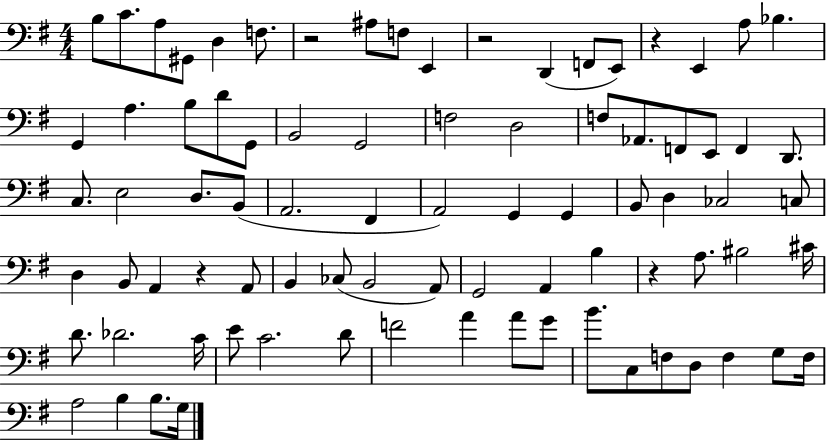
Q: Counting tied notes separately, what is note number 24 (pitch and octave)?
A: D3